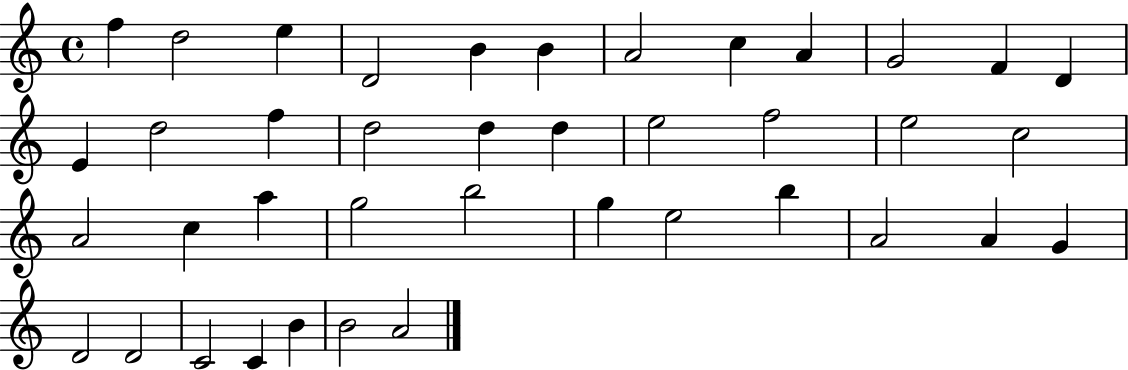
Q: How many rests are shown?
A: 0